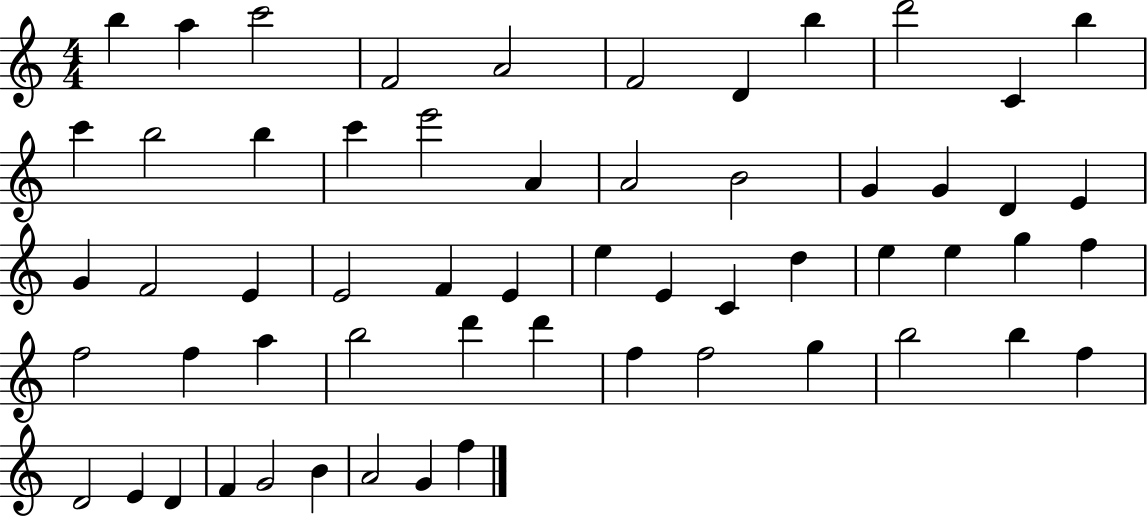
B5/q A5/q C6/h F4/h A4/h F4/h D4/q B5/q D6/h C4/q B5/q C6/q B5/h B5/q C6/q E6/h A4/q A4/h B4/h G4/q G4/q D4/q E4/q G4/q F4/h E4/q E4/h F4/q E4/q E5/q E4/q C4/q D5/q E5/q E5/q G5/q F5/q F5/h F5/q A5/q B5/h D6/q D6/q F5/q F5/h G5/q B5/h B5/q F5/q D4/h E4/q D4/q F4/q G4/h B4/q A4/h G4/q F5/q